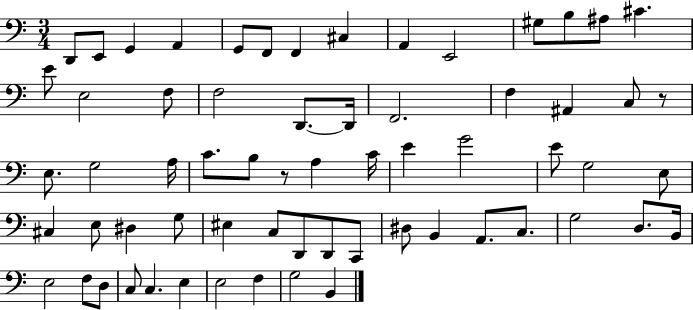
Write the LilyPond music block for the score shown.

{
  \clef bass
  \numericTimeSignature
  \time 3/4
  \key c \major
  d,8 e,8 g,4 a,4 | g,8 f,8 f,4 cis4 | a,4 e,2 | gis8 b8 ais8 cis'4. | \break e'8 e2 f8 | f2 d,8.~ d,16 | f,2. | f4 ais,4 c8 r8 | \break e8. g2 a16 | c'8. b8 r8 a4 c'16 | e'4 g'2 | e'8 g2 e8 | \break cis4 e8 dis4 g8 | eis4 c8 d,8 d,8 c,8 | dis8 b,4 a,8. c8. | g2 d8. b,16 | \break e2 f8 d8 | c8 c4. e4 | e2 f4 | g2 b,4 | \break \bar "|."
}